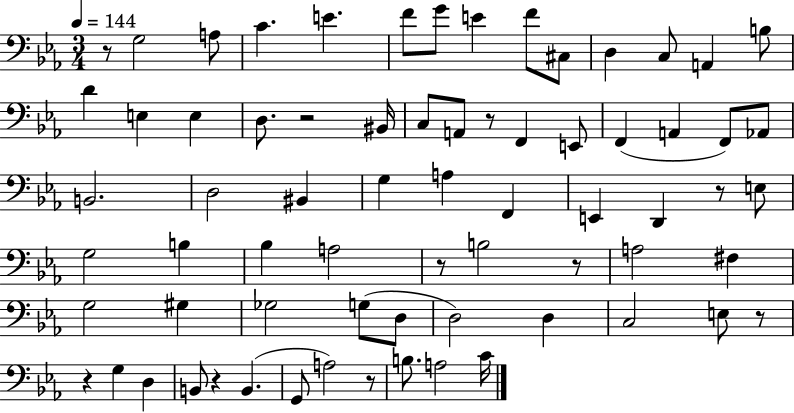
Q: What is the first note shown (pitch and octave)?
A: G3